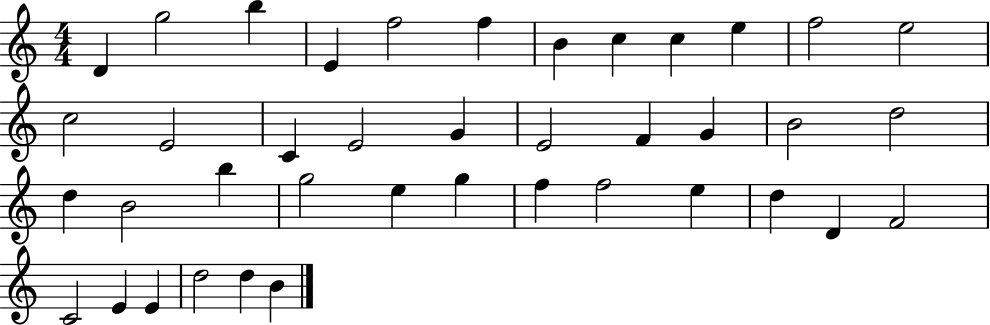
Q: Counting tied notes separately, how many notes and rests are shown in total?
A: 40